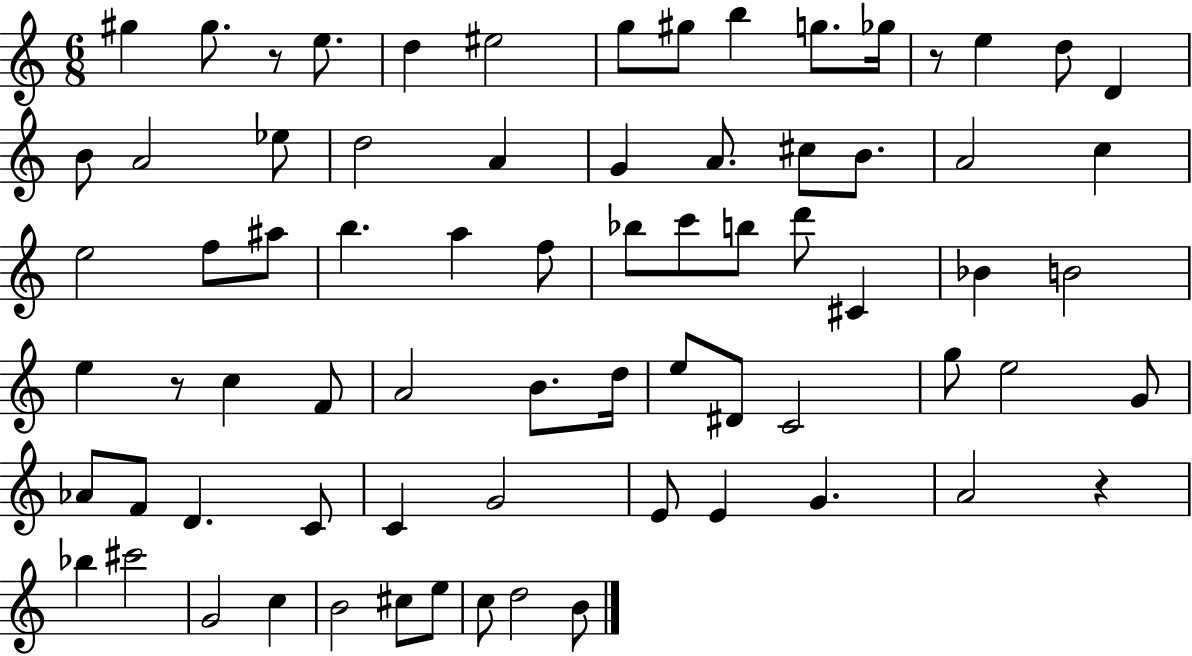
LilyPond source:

{
  \clef treble
  \numericTimeSignature
  \time 6/8
  \key c \major
  gis''4 gis''8. r8 e''8. | d''4 eis''2 | g''8 gis''8 b''4 g''8. ges''16 | r8 e''4 d''8 d'4 | \break b'8 a'2 ees''8 | d''2 a'4 | g'4 a'8. cis''8 b'8. | a'2 c''4 | \break e''2 f''8 ais''8 | b''4. a''4 f''8 | bes''8 c'''8 b''8 d'''8 cis'4 | bes'4 b'2 | \break e''4 r8 c''4 f'8 | a'2 b'8. d''16 | e''8 dis'8 c'2 | g''8 e''2 g'8 | \break aes'8 f'8 d'4. c'8 | c'4 g'2 | e'8 e'4 g'4. | a'2 r4 | \break bes''4 cis'''2 | g'2 c''4 | b'2 cis''8 e''8 | c''8 d''2 b'8 | \break \bar "|."
}